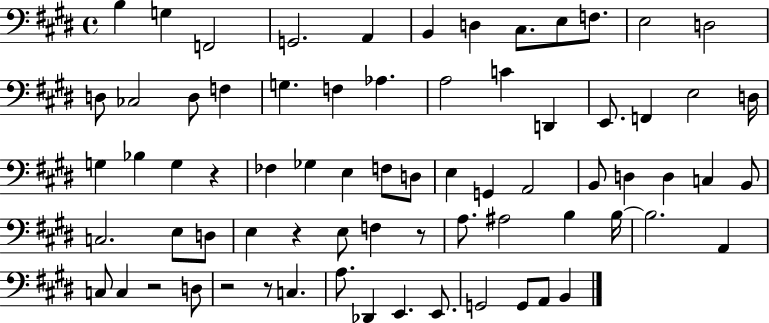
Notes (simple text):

B3/q G3/q F2/h G2/h. A2/q B2/q D3/q C#3/e. E3/e F3/e. E3/h D3/h D3/e Cb3/h D3/e F3/q G3/q. F3/q Ab3/q. A3/h C4/q D2/q E2/e. F2/q E3/h D3/s G3/q Bb3/q G3/q R/q Fb3/q Gb3/q E3/q F3/e D3/e E3/q G2/q A2/h B2/e D3/q D3/q C3/q B2/e C3/h. E3/e D3/e E3/q R/q E3/e F3/q R/e A3/e. A#3/h B3/q B3/s B3/h. A2/q C3/e C3/q R/h D3/e R/h R/e C3/q. A3/e. Db2/q E2/q. E2/e. G2/h G2/e A2/e B2/q